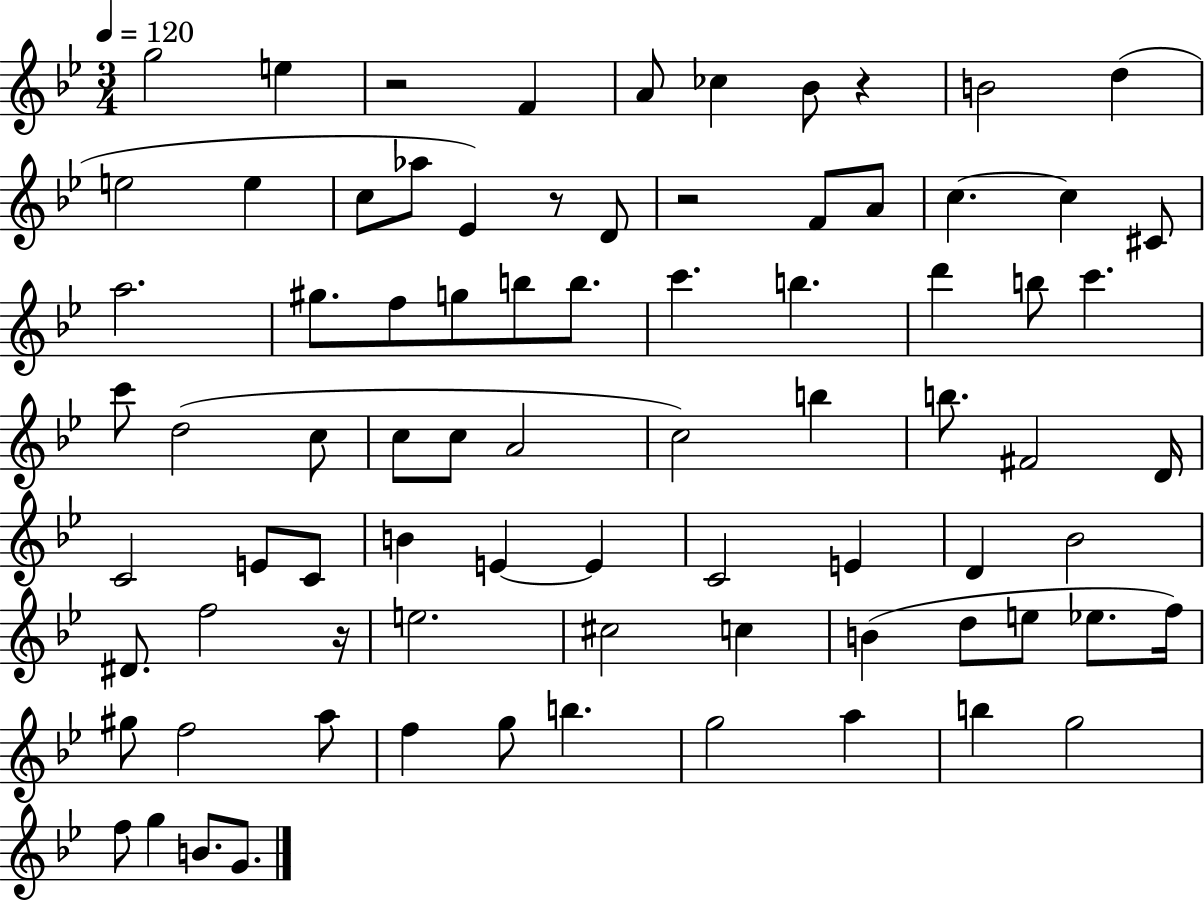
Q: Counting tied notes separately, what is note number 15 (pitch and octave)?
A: F4